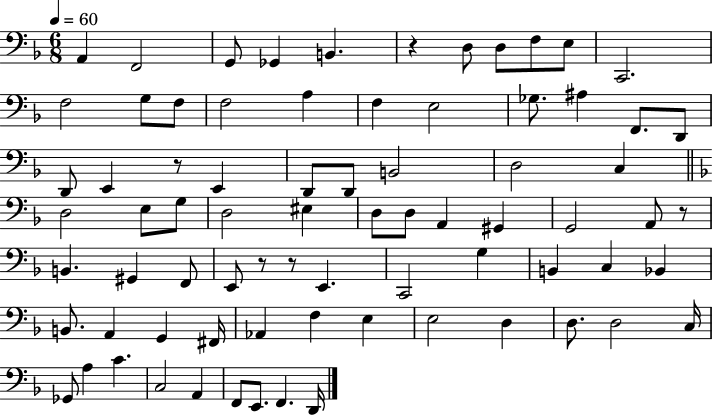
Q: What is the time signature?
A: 6/8